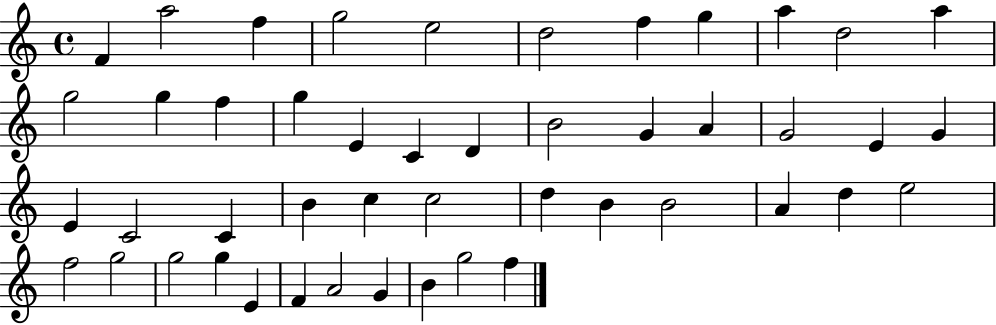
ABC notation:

X:1
T:
M:C
L:1/8
K:C
F2 a4 f2 | g4 e4 | d4 f2 g2 | a2 d4 a2 |
g4 g2 f2 | g2 E2 C2 D2 | B4 G2 A2 | G4 E2 G2 |
E2 C4 C2 | B2 c2 c4 | d2 B2 B4 | A2 d2 e4 |
f4 g4 | g4 g2 E2 | F2 A4 G2 | B2 g4 f2 |]